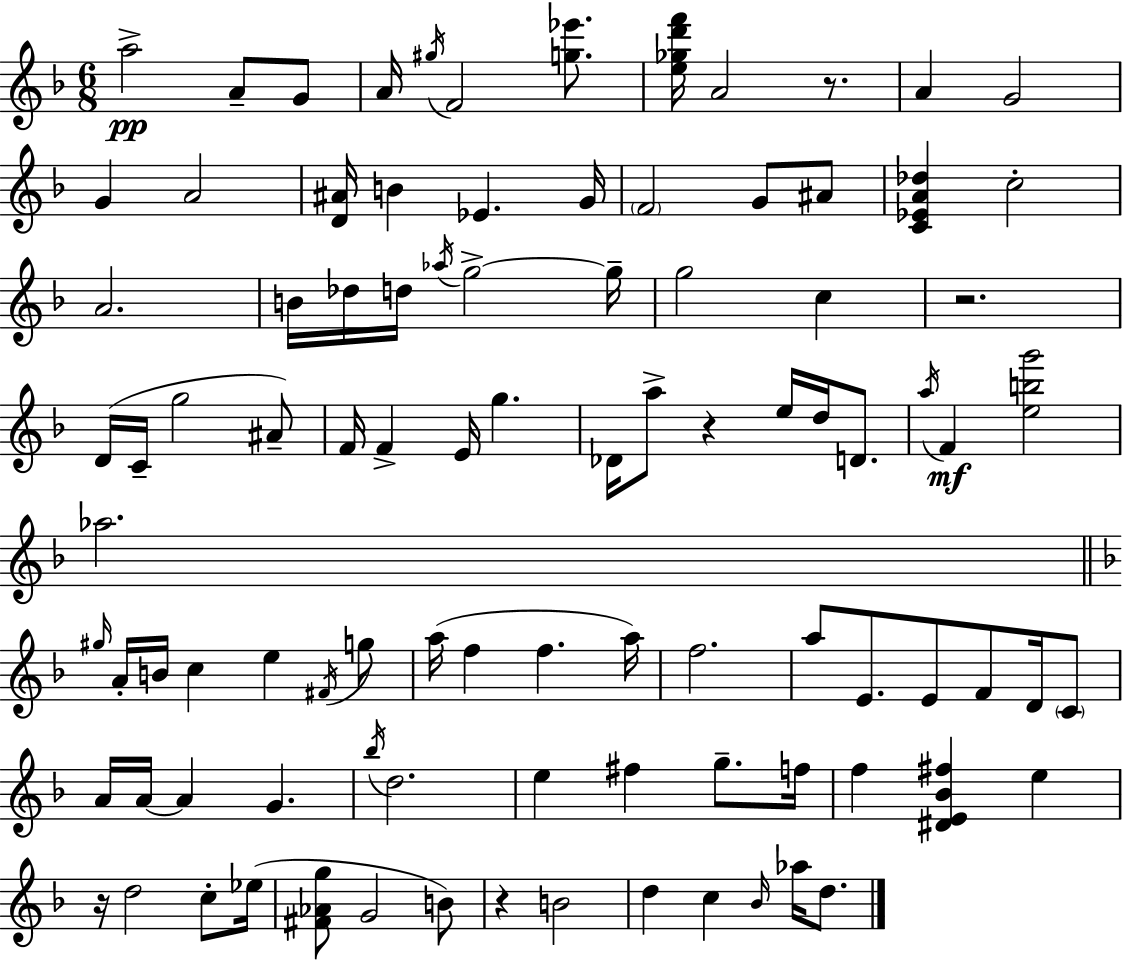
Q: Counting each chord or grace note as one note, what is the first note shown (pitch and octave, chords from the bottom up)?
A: A5